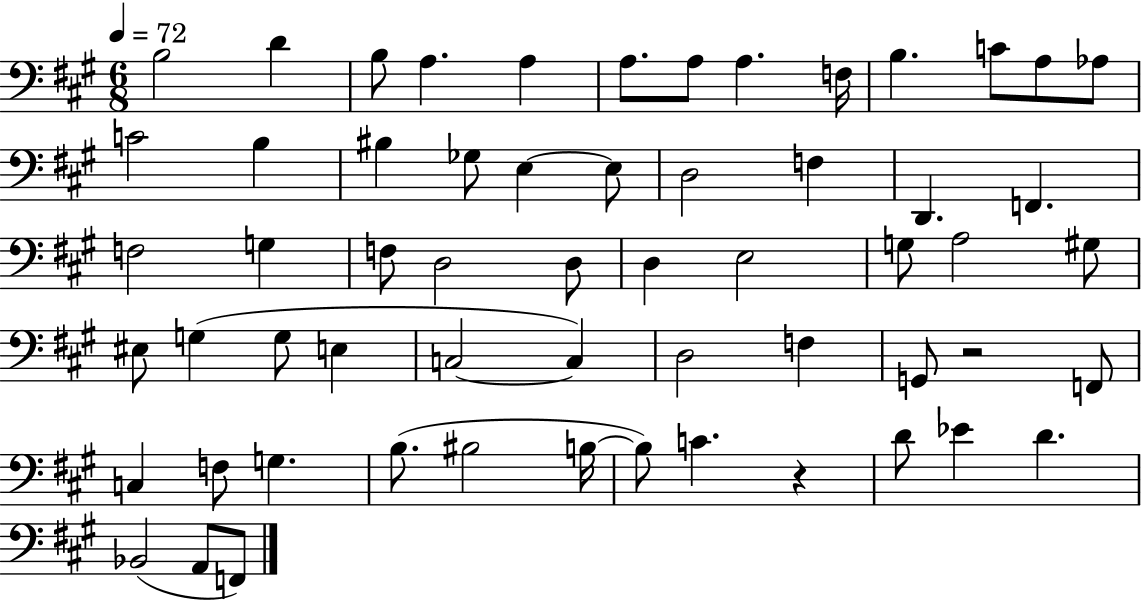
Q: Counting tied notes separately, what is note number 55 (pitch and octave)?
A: Bb2